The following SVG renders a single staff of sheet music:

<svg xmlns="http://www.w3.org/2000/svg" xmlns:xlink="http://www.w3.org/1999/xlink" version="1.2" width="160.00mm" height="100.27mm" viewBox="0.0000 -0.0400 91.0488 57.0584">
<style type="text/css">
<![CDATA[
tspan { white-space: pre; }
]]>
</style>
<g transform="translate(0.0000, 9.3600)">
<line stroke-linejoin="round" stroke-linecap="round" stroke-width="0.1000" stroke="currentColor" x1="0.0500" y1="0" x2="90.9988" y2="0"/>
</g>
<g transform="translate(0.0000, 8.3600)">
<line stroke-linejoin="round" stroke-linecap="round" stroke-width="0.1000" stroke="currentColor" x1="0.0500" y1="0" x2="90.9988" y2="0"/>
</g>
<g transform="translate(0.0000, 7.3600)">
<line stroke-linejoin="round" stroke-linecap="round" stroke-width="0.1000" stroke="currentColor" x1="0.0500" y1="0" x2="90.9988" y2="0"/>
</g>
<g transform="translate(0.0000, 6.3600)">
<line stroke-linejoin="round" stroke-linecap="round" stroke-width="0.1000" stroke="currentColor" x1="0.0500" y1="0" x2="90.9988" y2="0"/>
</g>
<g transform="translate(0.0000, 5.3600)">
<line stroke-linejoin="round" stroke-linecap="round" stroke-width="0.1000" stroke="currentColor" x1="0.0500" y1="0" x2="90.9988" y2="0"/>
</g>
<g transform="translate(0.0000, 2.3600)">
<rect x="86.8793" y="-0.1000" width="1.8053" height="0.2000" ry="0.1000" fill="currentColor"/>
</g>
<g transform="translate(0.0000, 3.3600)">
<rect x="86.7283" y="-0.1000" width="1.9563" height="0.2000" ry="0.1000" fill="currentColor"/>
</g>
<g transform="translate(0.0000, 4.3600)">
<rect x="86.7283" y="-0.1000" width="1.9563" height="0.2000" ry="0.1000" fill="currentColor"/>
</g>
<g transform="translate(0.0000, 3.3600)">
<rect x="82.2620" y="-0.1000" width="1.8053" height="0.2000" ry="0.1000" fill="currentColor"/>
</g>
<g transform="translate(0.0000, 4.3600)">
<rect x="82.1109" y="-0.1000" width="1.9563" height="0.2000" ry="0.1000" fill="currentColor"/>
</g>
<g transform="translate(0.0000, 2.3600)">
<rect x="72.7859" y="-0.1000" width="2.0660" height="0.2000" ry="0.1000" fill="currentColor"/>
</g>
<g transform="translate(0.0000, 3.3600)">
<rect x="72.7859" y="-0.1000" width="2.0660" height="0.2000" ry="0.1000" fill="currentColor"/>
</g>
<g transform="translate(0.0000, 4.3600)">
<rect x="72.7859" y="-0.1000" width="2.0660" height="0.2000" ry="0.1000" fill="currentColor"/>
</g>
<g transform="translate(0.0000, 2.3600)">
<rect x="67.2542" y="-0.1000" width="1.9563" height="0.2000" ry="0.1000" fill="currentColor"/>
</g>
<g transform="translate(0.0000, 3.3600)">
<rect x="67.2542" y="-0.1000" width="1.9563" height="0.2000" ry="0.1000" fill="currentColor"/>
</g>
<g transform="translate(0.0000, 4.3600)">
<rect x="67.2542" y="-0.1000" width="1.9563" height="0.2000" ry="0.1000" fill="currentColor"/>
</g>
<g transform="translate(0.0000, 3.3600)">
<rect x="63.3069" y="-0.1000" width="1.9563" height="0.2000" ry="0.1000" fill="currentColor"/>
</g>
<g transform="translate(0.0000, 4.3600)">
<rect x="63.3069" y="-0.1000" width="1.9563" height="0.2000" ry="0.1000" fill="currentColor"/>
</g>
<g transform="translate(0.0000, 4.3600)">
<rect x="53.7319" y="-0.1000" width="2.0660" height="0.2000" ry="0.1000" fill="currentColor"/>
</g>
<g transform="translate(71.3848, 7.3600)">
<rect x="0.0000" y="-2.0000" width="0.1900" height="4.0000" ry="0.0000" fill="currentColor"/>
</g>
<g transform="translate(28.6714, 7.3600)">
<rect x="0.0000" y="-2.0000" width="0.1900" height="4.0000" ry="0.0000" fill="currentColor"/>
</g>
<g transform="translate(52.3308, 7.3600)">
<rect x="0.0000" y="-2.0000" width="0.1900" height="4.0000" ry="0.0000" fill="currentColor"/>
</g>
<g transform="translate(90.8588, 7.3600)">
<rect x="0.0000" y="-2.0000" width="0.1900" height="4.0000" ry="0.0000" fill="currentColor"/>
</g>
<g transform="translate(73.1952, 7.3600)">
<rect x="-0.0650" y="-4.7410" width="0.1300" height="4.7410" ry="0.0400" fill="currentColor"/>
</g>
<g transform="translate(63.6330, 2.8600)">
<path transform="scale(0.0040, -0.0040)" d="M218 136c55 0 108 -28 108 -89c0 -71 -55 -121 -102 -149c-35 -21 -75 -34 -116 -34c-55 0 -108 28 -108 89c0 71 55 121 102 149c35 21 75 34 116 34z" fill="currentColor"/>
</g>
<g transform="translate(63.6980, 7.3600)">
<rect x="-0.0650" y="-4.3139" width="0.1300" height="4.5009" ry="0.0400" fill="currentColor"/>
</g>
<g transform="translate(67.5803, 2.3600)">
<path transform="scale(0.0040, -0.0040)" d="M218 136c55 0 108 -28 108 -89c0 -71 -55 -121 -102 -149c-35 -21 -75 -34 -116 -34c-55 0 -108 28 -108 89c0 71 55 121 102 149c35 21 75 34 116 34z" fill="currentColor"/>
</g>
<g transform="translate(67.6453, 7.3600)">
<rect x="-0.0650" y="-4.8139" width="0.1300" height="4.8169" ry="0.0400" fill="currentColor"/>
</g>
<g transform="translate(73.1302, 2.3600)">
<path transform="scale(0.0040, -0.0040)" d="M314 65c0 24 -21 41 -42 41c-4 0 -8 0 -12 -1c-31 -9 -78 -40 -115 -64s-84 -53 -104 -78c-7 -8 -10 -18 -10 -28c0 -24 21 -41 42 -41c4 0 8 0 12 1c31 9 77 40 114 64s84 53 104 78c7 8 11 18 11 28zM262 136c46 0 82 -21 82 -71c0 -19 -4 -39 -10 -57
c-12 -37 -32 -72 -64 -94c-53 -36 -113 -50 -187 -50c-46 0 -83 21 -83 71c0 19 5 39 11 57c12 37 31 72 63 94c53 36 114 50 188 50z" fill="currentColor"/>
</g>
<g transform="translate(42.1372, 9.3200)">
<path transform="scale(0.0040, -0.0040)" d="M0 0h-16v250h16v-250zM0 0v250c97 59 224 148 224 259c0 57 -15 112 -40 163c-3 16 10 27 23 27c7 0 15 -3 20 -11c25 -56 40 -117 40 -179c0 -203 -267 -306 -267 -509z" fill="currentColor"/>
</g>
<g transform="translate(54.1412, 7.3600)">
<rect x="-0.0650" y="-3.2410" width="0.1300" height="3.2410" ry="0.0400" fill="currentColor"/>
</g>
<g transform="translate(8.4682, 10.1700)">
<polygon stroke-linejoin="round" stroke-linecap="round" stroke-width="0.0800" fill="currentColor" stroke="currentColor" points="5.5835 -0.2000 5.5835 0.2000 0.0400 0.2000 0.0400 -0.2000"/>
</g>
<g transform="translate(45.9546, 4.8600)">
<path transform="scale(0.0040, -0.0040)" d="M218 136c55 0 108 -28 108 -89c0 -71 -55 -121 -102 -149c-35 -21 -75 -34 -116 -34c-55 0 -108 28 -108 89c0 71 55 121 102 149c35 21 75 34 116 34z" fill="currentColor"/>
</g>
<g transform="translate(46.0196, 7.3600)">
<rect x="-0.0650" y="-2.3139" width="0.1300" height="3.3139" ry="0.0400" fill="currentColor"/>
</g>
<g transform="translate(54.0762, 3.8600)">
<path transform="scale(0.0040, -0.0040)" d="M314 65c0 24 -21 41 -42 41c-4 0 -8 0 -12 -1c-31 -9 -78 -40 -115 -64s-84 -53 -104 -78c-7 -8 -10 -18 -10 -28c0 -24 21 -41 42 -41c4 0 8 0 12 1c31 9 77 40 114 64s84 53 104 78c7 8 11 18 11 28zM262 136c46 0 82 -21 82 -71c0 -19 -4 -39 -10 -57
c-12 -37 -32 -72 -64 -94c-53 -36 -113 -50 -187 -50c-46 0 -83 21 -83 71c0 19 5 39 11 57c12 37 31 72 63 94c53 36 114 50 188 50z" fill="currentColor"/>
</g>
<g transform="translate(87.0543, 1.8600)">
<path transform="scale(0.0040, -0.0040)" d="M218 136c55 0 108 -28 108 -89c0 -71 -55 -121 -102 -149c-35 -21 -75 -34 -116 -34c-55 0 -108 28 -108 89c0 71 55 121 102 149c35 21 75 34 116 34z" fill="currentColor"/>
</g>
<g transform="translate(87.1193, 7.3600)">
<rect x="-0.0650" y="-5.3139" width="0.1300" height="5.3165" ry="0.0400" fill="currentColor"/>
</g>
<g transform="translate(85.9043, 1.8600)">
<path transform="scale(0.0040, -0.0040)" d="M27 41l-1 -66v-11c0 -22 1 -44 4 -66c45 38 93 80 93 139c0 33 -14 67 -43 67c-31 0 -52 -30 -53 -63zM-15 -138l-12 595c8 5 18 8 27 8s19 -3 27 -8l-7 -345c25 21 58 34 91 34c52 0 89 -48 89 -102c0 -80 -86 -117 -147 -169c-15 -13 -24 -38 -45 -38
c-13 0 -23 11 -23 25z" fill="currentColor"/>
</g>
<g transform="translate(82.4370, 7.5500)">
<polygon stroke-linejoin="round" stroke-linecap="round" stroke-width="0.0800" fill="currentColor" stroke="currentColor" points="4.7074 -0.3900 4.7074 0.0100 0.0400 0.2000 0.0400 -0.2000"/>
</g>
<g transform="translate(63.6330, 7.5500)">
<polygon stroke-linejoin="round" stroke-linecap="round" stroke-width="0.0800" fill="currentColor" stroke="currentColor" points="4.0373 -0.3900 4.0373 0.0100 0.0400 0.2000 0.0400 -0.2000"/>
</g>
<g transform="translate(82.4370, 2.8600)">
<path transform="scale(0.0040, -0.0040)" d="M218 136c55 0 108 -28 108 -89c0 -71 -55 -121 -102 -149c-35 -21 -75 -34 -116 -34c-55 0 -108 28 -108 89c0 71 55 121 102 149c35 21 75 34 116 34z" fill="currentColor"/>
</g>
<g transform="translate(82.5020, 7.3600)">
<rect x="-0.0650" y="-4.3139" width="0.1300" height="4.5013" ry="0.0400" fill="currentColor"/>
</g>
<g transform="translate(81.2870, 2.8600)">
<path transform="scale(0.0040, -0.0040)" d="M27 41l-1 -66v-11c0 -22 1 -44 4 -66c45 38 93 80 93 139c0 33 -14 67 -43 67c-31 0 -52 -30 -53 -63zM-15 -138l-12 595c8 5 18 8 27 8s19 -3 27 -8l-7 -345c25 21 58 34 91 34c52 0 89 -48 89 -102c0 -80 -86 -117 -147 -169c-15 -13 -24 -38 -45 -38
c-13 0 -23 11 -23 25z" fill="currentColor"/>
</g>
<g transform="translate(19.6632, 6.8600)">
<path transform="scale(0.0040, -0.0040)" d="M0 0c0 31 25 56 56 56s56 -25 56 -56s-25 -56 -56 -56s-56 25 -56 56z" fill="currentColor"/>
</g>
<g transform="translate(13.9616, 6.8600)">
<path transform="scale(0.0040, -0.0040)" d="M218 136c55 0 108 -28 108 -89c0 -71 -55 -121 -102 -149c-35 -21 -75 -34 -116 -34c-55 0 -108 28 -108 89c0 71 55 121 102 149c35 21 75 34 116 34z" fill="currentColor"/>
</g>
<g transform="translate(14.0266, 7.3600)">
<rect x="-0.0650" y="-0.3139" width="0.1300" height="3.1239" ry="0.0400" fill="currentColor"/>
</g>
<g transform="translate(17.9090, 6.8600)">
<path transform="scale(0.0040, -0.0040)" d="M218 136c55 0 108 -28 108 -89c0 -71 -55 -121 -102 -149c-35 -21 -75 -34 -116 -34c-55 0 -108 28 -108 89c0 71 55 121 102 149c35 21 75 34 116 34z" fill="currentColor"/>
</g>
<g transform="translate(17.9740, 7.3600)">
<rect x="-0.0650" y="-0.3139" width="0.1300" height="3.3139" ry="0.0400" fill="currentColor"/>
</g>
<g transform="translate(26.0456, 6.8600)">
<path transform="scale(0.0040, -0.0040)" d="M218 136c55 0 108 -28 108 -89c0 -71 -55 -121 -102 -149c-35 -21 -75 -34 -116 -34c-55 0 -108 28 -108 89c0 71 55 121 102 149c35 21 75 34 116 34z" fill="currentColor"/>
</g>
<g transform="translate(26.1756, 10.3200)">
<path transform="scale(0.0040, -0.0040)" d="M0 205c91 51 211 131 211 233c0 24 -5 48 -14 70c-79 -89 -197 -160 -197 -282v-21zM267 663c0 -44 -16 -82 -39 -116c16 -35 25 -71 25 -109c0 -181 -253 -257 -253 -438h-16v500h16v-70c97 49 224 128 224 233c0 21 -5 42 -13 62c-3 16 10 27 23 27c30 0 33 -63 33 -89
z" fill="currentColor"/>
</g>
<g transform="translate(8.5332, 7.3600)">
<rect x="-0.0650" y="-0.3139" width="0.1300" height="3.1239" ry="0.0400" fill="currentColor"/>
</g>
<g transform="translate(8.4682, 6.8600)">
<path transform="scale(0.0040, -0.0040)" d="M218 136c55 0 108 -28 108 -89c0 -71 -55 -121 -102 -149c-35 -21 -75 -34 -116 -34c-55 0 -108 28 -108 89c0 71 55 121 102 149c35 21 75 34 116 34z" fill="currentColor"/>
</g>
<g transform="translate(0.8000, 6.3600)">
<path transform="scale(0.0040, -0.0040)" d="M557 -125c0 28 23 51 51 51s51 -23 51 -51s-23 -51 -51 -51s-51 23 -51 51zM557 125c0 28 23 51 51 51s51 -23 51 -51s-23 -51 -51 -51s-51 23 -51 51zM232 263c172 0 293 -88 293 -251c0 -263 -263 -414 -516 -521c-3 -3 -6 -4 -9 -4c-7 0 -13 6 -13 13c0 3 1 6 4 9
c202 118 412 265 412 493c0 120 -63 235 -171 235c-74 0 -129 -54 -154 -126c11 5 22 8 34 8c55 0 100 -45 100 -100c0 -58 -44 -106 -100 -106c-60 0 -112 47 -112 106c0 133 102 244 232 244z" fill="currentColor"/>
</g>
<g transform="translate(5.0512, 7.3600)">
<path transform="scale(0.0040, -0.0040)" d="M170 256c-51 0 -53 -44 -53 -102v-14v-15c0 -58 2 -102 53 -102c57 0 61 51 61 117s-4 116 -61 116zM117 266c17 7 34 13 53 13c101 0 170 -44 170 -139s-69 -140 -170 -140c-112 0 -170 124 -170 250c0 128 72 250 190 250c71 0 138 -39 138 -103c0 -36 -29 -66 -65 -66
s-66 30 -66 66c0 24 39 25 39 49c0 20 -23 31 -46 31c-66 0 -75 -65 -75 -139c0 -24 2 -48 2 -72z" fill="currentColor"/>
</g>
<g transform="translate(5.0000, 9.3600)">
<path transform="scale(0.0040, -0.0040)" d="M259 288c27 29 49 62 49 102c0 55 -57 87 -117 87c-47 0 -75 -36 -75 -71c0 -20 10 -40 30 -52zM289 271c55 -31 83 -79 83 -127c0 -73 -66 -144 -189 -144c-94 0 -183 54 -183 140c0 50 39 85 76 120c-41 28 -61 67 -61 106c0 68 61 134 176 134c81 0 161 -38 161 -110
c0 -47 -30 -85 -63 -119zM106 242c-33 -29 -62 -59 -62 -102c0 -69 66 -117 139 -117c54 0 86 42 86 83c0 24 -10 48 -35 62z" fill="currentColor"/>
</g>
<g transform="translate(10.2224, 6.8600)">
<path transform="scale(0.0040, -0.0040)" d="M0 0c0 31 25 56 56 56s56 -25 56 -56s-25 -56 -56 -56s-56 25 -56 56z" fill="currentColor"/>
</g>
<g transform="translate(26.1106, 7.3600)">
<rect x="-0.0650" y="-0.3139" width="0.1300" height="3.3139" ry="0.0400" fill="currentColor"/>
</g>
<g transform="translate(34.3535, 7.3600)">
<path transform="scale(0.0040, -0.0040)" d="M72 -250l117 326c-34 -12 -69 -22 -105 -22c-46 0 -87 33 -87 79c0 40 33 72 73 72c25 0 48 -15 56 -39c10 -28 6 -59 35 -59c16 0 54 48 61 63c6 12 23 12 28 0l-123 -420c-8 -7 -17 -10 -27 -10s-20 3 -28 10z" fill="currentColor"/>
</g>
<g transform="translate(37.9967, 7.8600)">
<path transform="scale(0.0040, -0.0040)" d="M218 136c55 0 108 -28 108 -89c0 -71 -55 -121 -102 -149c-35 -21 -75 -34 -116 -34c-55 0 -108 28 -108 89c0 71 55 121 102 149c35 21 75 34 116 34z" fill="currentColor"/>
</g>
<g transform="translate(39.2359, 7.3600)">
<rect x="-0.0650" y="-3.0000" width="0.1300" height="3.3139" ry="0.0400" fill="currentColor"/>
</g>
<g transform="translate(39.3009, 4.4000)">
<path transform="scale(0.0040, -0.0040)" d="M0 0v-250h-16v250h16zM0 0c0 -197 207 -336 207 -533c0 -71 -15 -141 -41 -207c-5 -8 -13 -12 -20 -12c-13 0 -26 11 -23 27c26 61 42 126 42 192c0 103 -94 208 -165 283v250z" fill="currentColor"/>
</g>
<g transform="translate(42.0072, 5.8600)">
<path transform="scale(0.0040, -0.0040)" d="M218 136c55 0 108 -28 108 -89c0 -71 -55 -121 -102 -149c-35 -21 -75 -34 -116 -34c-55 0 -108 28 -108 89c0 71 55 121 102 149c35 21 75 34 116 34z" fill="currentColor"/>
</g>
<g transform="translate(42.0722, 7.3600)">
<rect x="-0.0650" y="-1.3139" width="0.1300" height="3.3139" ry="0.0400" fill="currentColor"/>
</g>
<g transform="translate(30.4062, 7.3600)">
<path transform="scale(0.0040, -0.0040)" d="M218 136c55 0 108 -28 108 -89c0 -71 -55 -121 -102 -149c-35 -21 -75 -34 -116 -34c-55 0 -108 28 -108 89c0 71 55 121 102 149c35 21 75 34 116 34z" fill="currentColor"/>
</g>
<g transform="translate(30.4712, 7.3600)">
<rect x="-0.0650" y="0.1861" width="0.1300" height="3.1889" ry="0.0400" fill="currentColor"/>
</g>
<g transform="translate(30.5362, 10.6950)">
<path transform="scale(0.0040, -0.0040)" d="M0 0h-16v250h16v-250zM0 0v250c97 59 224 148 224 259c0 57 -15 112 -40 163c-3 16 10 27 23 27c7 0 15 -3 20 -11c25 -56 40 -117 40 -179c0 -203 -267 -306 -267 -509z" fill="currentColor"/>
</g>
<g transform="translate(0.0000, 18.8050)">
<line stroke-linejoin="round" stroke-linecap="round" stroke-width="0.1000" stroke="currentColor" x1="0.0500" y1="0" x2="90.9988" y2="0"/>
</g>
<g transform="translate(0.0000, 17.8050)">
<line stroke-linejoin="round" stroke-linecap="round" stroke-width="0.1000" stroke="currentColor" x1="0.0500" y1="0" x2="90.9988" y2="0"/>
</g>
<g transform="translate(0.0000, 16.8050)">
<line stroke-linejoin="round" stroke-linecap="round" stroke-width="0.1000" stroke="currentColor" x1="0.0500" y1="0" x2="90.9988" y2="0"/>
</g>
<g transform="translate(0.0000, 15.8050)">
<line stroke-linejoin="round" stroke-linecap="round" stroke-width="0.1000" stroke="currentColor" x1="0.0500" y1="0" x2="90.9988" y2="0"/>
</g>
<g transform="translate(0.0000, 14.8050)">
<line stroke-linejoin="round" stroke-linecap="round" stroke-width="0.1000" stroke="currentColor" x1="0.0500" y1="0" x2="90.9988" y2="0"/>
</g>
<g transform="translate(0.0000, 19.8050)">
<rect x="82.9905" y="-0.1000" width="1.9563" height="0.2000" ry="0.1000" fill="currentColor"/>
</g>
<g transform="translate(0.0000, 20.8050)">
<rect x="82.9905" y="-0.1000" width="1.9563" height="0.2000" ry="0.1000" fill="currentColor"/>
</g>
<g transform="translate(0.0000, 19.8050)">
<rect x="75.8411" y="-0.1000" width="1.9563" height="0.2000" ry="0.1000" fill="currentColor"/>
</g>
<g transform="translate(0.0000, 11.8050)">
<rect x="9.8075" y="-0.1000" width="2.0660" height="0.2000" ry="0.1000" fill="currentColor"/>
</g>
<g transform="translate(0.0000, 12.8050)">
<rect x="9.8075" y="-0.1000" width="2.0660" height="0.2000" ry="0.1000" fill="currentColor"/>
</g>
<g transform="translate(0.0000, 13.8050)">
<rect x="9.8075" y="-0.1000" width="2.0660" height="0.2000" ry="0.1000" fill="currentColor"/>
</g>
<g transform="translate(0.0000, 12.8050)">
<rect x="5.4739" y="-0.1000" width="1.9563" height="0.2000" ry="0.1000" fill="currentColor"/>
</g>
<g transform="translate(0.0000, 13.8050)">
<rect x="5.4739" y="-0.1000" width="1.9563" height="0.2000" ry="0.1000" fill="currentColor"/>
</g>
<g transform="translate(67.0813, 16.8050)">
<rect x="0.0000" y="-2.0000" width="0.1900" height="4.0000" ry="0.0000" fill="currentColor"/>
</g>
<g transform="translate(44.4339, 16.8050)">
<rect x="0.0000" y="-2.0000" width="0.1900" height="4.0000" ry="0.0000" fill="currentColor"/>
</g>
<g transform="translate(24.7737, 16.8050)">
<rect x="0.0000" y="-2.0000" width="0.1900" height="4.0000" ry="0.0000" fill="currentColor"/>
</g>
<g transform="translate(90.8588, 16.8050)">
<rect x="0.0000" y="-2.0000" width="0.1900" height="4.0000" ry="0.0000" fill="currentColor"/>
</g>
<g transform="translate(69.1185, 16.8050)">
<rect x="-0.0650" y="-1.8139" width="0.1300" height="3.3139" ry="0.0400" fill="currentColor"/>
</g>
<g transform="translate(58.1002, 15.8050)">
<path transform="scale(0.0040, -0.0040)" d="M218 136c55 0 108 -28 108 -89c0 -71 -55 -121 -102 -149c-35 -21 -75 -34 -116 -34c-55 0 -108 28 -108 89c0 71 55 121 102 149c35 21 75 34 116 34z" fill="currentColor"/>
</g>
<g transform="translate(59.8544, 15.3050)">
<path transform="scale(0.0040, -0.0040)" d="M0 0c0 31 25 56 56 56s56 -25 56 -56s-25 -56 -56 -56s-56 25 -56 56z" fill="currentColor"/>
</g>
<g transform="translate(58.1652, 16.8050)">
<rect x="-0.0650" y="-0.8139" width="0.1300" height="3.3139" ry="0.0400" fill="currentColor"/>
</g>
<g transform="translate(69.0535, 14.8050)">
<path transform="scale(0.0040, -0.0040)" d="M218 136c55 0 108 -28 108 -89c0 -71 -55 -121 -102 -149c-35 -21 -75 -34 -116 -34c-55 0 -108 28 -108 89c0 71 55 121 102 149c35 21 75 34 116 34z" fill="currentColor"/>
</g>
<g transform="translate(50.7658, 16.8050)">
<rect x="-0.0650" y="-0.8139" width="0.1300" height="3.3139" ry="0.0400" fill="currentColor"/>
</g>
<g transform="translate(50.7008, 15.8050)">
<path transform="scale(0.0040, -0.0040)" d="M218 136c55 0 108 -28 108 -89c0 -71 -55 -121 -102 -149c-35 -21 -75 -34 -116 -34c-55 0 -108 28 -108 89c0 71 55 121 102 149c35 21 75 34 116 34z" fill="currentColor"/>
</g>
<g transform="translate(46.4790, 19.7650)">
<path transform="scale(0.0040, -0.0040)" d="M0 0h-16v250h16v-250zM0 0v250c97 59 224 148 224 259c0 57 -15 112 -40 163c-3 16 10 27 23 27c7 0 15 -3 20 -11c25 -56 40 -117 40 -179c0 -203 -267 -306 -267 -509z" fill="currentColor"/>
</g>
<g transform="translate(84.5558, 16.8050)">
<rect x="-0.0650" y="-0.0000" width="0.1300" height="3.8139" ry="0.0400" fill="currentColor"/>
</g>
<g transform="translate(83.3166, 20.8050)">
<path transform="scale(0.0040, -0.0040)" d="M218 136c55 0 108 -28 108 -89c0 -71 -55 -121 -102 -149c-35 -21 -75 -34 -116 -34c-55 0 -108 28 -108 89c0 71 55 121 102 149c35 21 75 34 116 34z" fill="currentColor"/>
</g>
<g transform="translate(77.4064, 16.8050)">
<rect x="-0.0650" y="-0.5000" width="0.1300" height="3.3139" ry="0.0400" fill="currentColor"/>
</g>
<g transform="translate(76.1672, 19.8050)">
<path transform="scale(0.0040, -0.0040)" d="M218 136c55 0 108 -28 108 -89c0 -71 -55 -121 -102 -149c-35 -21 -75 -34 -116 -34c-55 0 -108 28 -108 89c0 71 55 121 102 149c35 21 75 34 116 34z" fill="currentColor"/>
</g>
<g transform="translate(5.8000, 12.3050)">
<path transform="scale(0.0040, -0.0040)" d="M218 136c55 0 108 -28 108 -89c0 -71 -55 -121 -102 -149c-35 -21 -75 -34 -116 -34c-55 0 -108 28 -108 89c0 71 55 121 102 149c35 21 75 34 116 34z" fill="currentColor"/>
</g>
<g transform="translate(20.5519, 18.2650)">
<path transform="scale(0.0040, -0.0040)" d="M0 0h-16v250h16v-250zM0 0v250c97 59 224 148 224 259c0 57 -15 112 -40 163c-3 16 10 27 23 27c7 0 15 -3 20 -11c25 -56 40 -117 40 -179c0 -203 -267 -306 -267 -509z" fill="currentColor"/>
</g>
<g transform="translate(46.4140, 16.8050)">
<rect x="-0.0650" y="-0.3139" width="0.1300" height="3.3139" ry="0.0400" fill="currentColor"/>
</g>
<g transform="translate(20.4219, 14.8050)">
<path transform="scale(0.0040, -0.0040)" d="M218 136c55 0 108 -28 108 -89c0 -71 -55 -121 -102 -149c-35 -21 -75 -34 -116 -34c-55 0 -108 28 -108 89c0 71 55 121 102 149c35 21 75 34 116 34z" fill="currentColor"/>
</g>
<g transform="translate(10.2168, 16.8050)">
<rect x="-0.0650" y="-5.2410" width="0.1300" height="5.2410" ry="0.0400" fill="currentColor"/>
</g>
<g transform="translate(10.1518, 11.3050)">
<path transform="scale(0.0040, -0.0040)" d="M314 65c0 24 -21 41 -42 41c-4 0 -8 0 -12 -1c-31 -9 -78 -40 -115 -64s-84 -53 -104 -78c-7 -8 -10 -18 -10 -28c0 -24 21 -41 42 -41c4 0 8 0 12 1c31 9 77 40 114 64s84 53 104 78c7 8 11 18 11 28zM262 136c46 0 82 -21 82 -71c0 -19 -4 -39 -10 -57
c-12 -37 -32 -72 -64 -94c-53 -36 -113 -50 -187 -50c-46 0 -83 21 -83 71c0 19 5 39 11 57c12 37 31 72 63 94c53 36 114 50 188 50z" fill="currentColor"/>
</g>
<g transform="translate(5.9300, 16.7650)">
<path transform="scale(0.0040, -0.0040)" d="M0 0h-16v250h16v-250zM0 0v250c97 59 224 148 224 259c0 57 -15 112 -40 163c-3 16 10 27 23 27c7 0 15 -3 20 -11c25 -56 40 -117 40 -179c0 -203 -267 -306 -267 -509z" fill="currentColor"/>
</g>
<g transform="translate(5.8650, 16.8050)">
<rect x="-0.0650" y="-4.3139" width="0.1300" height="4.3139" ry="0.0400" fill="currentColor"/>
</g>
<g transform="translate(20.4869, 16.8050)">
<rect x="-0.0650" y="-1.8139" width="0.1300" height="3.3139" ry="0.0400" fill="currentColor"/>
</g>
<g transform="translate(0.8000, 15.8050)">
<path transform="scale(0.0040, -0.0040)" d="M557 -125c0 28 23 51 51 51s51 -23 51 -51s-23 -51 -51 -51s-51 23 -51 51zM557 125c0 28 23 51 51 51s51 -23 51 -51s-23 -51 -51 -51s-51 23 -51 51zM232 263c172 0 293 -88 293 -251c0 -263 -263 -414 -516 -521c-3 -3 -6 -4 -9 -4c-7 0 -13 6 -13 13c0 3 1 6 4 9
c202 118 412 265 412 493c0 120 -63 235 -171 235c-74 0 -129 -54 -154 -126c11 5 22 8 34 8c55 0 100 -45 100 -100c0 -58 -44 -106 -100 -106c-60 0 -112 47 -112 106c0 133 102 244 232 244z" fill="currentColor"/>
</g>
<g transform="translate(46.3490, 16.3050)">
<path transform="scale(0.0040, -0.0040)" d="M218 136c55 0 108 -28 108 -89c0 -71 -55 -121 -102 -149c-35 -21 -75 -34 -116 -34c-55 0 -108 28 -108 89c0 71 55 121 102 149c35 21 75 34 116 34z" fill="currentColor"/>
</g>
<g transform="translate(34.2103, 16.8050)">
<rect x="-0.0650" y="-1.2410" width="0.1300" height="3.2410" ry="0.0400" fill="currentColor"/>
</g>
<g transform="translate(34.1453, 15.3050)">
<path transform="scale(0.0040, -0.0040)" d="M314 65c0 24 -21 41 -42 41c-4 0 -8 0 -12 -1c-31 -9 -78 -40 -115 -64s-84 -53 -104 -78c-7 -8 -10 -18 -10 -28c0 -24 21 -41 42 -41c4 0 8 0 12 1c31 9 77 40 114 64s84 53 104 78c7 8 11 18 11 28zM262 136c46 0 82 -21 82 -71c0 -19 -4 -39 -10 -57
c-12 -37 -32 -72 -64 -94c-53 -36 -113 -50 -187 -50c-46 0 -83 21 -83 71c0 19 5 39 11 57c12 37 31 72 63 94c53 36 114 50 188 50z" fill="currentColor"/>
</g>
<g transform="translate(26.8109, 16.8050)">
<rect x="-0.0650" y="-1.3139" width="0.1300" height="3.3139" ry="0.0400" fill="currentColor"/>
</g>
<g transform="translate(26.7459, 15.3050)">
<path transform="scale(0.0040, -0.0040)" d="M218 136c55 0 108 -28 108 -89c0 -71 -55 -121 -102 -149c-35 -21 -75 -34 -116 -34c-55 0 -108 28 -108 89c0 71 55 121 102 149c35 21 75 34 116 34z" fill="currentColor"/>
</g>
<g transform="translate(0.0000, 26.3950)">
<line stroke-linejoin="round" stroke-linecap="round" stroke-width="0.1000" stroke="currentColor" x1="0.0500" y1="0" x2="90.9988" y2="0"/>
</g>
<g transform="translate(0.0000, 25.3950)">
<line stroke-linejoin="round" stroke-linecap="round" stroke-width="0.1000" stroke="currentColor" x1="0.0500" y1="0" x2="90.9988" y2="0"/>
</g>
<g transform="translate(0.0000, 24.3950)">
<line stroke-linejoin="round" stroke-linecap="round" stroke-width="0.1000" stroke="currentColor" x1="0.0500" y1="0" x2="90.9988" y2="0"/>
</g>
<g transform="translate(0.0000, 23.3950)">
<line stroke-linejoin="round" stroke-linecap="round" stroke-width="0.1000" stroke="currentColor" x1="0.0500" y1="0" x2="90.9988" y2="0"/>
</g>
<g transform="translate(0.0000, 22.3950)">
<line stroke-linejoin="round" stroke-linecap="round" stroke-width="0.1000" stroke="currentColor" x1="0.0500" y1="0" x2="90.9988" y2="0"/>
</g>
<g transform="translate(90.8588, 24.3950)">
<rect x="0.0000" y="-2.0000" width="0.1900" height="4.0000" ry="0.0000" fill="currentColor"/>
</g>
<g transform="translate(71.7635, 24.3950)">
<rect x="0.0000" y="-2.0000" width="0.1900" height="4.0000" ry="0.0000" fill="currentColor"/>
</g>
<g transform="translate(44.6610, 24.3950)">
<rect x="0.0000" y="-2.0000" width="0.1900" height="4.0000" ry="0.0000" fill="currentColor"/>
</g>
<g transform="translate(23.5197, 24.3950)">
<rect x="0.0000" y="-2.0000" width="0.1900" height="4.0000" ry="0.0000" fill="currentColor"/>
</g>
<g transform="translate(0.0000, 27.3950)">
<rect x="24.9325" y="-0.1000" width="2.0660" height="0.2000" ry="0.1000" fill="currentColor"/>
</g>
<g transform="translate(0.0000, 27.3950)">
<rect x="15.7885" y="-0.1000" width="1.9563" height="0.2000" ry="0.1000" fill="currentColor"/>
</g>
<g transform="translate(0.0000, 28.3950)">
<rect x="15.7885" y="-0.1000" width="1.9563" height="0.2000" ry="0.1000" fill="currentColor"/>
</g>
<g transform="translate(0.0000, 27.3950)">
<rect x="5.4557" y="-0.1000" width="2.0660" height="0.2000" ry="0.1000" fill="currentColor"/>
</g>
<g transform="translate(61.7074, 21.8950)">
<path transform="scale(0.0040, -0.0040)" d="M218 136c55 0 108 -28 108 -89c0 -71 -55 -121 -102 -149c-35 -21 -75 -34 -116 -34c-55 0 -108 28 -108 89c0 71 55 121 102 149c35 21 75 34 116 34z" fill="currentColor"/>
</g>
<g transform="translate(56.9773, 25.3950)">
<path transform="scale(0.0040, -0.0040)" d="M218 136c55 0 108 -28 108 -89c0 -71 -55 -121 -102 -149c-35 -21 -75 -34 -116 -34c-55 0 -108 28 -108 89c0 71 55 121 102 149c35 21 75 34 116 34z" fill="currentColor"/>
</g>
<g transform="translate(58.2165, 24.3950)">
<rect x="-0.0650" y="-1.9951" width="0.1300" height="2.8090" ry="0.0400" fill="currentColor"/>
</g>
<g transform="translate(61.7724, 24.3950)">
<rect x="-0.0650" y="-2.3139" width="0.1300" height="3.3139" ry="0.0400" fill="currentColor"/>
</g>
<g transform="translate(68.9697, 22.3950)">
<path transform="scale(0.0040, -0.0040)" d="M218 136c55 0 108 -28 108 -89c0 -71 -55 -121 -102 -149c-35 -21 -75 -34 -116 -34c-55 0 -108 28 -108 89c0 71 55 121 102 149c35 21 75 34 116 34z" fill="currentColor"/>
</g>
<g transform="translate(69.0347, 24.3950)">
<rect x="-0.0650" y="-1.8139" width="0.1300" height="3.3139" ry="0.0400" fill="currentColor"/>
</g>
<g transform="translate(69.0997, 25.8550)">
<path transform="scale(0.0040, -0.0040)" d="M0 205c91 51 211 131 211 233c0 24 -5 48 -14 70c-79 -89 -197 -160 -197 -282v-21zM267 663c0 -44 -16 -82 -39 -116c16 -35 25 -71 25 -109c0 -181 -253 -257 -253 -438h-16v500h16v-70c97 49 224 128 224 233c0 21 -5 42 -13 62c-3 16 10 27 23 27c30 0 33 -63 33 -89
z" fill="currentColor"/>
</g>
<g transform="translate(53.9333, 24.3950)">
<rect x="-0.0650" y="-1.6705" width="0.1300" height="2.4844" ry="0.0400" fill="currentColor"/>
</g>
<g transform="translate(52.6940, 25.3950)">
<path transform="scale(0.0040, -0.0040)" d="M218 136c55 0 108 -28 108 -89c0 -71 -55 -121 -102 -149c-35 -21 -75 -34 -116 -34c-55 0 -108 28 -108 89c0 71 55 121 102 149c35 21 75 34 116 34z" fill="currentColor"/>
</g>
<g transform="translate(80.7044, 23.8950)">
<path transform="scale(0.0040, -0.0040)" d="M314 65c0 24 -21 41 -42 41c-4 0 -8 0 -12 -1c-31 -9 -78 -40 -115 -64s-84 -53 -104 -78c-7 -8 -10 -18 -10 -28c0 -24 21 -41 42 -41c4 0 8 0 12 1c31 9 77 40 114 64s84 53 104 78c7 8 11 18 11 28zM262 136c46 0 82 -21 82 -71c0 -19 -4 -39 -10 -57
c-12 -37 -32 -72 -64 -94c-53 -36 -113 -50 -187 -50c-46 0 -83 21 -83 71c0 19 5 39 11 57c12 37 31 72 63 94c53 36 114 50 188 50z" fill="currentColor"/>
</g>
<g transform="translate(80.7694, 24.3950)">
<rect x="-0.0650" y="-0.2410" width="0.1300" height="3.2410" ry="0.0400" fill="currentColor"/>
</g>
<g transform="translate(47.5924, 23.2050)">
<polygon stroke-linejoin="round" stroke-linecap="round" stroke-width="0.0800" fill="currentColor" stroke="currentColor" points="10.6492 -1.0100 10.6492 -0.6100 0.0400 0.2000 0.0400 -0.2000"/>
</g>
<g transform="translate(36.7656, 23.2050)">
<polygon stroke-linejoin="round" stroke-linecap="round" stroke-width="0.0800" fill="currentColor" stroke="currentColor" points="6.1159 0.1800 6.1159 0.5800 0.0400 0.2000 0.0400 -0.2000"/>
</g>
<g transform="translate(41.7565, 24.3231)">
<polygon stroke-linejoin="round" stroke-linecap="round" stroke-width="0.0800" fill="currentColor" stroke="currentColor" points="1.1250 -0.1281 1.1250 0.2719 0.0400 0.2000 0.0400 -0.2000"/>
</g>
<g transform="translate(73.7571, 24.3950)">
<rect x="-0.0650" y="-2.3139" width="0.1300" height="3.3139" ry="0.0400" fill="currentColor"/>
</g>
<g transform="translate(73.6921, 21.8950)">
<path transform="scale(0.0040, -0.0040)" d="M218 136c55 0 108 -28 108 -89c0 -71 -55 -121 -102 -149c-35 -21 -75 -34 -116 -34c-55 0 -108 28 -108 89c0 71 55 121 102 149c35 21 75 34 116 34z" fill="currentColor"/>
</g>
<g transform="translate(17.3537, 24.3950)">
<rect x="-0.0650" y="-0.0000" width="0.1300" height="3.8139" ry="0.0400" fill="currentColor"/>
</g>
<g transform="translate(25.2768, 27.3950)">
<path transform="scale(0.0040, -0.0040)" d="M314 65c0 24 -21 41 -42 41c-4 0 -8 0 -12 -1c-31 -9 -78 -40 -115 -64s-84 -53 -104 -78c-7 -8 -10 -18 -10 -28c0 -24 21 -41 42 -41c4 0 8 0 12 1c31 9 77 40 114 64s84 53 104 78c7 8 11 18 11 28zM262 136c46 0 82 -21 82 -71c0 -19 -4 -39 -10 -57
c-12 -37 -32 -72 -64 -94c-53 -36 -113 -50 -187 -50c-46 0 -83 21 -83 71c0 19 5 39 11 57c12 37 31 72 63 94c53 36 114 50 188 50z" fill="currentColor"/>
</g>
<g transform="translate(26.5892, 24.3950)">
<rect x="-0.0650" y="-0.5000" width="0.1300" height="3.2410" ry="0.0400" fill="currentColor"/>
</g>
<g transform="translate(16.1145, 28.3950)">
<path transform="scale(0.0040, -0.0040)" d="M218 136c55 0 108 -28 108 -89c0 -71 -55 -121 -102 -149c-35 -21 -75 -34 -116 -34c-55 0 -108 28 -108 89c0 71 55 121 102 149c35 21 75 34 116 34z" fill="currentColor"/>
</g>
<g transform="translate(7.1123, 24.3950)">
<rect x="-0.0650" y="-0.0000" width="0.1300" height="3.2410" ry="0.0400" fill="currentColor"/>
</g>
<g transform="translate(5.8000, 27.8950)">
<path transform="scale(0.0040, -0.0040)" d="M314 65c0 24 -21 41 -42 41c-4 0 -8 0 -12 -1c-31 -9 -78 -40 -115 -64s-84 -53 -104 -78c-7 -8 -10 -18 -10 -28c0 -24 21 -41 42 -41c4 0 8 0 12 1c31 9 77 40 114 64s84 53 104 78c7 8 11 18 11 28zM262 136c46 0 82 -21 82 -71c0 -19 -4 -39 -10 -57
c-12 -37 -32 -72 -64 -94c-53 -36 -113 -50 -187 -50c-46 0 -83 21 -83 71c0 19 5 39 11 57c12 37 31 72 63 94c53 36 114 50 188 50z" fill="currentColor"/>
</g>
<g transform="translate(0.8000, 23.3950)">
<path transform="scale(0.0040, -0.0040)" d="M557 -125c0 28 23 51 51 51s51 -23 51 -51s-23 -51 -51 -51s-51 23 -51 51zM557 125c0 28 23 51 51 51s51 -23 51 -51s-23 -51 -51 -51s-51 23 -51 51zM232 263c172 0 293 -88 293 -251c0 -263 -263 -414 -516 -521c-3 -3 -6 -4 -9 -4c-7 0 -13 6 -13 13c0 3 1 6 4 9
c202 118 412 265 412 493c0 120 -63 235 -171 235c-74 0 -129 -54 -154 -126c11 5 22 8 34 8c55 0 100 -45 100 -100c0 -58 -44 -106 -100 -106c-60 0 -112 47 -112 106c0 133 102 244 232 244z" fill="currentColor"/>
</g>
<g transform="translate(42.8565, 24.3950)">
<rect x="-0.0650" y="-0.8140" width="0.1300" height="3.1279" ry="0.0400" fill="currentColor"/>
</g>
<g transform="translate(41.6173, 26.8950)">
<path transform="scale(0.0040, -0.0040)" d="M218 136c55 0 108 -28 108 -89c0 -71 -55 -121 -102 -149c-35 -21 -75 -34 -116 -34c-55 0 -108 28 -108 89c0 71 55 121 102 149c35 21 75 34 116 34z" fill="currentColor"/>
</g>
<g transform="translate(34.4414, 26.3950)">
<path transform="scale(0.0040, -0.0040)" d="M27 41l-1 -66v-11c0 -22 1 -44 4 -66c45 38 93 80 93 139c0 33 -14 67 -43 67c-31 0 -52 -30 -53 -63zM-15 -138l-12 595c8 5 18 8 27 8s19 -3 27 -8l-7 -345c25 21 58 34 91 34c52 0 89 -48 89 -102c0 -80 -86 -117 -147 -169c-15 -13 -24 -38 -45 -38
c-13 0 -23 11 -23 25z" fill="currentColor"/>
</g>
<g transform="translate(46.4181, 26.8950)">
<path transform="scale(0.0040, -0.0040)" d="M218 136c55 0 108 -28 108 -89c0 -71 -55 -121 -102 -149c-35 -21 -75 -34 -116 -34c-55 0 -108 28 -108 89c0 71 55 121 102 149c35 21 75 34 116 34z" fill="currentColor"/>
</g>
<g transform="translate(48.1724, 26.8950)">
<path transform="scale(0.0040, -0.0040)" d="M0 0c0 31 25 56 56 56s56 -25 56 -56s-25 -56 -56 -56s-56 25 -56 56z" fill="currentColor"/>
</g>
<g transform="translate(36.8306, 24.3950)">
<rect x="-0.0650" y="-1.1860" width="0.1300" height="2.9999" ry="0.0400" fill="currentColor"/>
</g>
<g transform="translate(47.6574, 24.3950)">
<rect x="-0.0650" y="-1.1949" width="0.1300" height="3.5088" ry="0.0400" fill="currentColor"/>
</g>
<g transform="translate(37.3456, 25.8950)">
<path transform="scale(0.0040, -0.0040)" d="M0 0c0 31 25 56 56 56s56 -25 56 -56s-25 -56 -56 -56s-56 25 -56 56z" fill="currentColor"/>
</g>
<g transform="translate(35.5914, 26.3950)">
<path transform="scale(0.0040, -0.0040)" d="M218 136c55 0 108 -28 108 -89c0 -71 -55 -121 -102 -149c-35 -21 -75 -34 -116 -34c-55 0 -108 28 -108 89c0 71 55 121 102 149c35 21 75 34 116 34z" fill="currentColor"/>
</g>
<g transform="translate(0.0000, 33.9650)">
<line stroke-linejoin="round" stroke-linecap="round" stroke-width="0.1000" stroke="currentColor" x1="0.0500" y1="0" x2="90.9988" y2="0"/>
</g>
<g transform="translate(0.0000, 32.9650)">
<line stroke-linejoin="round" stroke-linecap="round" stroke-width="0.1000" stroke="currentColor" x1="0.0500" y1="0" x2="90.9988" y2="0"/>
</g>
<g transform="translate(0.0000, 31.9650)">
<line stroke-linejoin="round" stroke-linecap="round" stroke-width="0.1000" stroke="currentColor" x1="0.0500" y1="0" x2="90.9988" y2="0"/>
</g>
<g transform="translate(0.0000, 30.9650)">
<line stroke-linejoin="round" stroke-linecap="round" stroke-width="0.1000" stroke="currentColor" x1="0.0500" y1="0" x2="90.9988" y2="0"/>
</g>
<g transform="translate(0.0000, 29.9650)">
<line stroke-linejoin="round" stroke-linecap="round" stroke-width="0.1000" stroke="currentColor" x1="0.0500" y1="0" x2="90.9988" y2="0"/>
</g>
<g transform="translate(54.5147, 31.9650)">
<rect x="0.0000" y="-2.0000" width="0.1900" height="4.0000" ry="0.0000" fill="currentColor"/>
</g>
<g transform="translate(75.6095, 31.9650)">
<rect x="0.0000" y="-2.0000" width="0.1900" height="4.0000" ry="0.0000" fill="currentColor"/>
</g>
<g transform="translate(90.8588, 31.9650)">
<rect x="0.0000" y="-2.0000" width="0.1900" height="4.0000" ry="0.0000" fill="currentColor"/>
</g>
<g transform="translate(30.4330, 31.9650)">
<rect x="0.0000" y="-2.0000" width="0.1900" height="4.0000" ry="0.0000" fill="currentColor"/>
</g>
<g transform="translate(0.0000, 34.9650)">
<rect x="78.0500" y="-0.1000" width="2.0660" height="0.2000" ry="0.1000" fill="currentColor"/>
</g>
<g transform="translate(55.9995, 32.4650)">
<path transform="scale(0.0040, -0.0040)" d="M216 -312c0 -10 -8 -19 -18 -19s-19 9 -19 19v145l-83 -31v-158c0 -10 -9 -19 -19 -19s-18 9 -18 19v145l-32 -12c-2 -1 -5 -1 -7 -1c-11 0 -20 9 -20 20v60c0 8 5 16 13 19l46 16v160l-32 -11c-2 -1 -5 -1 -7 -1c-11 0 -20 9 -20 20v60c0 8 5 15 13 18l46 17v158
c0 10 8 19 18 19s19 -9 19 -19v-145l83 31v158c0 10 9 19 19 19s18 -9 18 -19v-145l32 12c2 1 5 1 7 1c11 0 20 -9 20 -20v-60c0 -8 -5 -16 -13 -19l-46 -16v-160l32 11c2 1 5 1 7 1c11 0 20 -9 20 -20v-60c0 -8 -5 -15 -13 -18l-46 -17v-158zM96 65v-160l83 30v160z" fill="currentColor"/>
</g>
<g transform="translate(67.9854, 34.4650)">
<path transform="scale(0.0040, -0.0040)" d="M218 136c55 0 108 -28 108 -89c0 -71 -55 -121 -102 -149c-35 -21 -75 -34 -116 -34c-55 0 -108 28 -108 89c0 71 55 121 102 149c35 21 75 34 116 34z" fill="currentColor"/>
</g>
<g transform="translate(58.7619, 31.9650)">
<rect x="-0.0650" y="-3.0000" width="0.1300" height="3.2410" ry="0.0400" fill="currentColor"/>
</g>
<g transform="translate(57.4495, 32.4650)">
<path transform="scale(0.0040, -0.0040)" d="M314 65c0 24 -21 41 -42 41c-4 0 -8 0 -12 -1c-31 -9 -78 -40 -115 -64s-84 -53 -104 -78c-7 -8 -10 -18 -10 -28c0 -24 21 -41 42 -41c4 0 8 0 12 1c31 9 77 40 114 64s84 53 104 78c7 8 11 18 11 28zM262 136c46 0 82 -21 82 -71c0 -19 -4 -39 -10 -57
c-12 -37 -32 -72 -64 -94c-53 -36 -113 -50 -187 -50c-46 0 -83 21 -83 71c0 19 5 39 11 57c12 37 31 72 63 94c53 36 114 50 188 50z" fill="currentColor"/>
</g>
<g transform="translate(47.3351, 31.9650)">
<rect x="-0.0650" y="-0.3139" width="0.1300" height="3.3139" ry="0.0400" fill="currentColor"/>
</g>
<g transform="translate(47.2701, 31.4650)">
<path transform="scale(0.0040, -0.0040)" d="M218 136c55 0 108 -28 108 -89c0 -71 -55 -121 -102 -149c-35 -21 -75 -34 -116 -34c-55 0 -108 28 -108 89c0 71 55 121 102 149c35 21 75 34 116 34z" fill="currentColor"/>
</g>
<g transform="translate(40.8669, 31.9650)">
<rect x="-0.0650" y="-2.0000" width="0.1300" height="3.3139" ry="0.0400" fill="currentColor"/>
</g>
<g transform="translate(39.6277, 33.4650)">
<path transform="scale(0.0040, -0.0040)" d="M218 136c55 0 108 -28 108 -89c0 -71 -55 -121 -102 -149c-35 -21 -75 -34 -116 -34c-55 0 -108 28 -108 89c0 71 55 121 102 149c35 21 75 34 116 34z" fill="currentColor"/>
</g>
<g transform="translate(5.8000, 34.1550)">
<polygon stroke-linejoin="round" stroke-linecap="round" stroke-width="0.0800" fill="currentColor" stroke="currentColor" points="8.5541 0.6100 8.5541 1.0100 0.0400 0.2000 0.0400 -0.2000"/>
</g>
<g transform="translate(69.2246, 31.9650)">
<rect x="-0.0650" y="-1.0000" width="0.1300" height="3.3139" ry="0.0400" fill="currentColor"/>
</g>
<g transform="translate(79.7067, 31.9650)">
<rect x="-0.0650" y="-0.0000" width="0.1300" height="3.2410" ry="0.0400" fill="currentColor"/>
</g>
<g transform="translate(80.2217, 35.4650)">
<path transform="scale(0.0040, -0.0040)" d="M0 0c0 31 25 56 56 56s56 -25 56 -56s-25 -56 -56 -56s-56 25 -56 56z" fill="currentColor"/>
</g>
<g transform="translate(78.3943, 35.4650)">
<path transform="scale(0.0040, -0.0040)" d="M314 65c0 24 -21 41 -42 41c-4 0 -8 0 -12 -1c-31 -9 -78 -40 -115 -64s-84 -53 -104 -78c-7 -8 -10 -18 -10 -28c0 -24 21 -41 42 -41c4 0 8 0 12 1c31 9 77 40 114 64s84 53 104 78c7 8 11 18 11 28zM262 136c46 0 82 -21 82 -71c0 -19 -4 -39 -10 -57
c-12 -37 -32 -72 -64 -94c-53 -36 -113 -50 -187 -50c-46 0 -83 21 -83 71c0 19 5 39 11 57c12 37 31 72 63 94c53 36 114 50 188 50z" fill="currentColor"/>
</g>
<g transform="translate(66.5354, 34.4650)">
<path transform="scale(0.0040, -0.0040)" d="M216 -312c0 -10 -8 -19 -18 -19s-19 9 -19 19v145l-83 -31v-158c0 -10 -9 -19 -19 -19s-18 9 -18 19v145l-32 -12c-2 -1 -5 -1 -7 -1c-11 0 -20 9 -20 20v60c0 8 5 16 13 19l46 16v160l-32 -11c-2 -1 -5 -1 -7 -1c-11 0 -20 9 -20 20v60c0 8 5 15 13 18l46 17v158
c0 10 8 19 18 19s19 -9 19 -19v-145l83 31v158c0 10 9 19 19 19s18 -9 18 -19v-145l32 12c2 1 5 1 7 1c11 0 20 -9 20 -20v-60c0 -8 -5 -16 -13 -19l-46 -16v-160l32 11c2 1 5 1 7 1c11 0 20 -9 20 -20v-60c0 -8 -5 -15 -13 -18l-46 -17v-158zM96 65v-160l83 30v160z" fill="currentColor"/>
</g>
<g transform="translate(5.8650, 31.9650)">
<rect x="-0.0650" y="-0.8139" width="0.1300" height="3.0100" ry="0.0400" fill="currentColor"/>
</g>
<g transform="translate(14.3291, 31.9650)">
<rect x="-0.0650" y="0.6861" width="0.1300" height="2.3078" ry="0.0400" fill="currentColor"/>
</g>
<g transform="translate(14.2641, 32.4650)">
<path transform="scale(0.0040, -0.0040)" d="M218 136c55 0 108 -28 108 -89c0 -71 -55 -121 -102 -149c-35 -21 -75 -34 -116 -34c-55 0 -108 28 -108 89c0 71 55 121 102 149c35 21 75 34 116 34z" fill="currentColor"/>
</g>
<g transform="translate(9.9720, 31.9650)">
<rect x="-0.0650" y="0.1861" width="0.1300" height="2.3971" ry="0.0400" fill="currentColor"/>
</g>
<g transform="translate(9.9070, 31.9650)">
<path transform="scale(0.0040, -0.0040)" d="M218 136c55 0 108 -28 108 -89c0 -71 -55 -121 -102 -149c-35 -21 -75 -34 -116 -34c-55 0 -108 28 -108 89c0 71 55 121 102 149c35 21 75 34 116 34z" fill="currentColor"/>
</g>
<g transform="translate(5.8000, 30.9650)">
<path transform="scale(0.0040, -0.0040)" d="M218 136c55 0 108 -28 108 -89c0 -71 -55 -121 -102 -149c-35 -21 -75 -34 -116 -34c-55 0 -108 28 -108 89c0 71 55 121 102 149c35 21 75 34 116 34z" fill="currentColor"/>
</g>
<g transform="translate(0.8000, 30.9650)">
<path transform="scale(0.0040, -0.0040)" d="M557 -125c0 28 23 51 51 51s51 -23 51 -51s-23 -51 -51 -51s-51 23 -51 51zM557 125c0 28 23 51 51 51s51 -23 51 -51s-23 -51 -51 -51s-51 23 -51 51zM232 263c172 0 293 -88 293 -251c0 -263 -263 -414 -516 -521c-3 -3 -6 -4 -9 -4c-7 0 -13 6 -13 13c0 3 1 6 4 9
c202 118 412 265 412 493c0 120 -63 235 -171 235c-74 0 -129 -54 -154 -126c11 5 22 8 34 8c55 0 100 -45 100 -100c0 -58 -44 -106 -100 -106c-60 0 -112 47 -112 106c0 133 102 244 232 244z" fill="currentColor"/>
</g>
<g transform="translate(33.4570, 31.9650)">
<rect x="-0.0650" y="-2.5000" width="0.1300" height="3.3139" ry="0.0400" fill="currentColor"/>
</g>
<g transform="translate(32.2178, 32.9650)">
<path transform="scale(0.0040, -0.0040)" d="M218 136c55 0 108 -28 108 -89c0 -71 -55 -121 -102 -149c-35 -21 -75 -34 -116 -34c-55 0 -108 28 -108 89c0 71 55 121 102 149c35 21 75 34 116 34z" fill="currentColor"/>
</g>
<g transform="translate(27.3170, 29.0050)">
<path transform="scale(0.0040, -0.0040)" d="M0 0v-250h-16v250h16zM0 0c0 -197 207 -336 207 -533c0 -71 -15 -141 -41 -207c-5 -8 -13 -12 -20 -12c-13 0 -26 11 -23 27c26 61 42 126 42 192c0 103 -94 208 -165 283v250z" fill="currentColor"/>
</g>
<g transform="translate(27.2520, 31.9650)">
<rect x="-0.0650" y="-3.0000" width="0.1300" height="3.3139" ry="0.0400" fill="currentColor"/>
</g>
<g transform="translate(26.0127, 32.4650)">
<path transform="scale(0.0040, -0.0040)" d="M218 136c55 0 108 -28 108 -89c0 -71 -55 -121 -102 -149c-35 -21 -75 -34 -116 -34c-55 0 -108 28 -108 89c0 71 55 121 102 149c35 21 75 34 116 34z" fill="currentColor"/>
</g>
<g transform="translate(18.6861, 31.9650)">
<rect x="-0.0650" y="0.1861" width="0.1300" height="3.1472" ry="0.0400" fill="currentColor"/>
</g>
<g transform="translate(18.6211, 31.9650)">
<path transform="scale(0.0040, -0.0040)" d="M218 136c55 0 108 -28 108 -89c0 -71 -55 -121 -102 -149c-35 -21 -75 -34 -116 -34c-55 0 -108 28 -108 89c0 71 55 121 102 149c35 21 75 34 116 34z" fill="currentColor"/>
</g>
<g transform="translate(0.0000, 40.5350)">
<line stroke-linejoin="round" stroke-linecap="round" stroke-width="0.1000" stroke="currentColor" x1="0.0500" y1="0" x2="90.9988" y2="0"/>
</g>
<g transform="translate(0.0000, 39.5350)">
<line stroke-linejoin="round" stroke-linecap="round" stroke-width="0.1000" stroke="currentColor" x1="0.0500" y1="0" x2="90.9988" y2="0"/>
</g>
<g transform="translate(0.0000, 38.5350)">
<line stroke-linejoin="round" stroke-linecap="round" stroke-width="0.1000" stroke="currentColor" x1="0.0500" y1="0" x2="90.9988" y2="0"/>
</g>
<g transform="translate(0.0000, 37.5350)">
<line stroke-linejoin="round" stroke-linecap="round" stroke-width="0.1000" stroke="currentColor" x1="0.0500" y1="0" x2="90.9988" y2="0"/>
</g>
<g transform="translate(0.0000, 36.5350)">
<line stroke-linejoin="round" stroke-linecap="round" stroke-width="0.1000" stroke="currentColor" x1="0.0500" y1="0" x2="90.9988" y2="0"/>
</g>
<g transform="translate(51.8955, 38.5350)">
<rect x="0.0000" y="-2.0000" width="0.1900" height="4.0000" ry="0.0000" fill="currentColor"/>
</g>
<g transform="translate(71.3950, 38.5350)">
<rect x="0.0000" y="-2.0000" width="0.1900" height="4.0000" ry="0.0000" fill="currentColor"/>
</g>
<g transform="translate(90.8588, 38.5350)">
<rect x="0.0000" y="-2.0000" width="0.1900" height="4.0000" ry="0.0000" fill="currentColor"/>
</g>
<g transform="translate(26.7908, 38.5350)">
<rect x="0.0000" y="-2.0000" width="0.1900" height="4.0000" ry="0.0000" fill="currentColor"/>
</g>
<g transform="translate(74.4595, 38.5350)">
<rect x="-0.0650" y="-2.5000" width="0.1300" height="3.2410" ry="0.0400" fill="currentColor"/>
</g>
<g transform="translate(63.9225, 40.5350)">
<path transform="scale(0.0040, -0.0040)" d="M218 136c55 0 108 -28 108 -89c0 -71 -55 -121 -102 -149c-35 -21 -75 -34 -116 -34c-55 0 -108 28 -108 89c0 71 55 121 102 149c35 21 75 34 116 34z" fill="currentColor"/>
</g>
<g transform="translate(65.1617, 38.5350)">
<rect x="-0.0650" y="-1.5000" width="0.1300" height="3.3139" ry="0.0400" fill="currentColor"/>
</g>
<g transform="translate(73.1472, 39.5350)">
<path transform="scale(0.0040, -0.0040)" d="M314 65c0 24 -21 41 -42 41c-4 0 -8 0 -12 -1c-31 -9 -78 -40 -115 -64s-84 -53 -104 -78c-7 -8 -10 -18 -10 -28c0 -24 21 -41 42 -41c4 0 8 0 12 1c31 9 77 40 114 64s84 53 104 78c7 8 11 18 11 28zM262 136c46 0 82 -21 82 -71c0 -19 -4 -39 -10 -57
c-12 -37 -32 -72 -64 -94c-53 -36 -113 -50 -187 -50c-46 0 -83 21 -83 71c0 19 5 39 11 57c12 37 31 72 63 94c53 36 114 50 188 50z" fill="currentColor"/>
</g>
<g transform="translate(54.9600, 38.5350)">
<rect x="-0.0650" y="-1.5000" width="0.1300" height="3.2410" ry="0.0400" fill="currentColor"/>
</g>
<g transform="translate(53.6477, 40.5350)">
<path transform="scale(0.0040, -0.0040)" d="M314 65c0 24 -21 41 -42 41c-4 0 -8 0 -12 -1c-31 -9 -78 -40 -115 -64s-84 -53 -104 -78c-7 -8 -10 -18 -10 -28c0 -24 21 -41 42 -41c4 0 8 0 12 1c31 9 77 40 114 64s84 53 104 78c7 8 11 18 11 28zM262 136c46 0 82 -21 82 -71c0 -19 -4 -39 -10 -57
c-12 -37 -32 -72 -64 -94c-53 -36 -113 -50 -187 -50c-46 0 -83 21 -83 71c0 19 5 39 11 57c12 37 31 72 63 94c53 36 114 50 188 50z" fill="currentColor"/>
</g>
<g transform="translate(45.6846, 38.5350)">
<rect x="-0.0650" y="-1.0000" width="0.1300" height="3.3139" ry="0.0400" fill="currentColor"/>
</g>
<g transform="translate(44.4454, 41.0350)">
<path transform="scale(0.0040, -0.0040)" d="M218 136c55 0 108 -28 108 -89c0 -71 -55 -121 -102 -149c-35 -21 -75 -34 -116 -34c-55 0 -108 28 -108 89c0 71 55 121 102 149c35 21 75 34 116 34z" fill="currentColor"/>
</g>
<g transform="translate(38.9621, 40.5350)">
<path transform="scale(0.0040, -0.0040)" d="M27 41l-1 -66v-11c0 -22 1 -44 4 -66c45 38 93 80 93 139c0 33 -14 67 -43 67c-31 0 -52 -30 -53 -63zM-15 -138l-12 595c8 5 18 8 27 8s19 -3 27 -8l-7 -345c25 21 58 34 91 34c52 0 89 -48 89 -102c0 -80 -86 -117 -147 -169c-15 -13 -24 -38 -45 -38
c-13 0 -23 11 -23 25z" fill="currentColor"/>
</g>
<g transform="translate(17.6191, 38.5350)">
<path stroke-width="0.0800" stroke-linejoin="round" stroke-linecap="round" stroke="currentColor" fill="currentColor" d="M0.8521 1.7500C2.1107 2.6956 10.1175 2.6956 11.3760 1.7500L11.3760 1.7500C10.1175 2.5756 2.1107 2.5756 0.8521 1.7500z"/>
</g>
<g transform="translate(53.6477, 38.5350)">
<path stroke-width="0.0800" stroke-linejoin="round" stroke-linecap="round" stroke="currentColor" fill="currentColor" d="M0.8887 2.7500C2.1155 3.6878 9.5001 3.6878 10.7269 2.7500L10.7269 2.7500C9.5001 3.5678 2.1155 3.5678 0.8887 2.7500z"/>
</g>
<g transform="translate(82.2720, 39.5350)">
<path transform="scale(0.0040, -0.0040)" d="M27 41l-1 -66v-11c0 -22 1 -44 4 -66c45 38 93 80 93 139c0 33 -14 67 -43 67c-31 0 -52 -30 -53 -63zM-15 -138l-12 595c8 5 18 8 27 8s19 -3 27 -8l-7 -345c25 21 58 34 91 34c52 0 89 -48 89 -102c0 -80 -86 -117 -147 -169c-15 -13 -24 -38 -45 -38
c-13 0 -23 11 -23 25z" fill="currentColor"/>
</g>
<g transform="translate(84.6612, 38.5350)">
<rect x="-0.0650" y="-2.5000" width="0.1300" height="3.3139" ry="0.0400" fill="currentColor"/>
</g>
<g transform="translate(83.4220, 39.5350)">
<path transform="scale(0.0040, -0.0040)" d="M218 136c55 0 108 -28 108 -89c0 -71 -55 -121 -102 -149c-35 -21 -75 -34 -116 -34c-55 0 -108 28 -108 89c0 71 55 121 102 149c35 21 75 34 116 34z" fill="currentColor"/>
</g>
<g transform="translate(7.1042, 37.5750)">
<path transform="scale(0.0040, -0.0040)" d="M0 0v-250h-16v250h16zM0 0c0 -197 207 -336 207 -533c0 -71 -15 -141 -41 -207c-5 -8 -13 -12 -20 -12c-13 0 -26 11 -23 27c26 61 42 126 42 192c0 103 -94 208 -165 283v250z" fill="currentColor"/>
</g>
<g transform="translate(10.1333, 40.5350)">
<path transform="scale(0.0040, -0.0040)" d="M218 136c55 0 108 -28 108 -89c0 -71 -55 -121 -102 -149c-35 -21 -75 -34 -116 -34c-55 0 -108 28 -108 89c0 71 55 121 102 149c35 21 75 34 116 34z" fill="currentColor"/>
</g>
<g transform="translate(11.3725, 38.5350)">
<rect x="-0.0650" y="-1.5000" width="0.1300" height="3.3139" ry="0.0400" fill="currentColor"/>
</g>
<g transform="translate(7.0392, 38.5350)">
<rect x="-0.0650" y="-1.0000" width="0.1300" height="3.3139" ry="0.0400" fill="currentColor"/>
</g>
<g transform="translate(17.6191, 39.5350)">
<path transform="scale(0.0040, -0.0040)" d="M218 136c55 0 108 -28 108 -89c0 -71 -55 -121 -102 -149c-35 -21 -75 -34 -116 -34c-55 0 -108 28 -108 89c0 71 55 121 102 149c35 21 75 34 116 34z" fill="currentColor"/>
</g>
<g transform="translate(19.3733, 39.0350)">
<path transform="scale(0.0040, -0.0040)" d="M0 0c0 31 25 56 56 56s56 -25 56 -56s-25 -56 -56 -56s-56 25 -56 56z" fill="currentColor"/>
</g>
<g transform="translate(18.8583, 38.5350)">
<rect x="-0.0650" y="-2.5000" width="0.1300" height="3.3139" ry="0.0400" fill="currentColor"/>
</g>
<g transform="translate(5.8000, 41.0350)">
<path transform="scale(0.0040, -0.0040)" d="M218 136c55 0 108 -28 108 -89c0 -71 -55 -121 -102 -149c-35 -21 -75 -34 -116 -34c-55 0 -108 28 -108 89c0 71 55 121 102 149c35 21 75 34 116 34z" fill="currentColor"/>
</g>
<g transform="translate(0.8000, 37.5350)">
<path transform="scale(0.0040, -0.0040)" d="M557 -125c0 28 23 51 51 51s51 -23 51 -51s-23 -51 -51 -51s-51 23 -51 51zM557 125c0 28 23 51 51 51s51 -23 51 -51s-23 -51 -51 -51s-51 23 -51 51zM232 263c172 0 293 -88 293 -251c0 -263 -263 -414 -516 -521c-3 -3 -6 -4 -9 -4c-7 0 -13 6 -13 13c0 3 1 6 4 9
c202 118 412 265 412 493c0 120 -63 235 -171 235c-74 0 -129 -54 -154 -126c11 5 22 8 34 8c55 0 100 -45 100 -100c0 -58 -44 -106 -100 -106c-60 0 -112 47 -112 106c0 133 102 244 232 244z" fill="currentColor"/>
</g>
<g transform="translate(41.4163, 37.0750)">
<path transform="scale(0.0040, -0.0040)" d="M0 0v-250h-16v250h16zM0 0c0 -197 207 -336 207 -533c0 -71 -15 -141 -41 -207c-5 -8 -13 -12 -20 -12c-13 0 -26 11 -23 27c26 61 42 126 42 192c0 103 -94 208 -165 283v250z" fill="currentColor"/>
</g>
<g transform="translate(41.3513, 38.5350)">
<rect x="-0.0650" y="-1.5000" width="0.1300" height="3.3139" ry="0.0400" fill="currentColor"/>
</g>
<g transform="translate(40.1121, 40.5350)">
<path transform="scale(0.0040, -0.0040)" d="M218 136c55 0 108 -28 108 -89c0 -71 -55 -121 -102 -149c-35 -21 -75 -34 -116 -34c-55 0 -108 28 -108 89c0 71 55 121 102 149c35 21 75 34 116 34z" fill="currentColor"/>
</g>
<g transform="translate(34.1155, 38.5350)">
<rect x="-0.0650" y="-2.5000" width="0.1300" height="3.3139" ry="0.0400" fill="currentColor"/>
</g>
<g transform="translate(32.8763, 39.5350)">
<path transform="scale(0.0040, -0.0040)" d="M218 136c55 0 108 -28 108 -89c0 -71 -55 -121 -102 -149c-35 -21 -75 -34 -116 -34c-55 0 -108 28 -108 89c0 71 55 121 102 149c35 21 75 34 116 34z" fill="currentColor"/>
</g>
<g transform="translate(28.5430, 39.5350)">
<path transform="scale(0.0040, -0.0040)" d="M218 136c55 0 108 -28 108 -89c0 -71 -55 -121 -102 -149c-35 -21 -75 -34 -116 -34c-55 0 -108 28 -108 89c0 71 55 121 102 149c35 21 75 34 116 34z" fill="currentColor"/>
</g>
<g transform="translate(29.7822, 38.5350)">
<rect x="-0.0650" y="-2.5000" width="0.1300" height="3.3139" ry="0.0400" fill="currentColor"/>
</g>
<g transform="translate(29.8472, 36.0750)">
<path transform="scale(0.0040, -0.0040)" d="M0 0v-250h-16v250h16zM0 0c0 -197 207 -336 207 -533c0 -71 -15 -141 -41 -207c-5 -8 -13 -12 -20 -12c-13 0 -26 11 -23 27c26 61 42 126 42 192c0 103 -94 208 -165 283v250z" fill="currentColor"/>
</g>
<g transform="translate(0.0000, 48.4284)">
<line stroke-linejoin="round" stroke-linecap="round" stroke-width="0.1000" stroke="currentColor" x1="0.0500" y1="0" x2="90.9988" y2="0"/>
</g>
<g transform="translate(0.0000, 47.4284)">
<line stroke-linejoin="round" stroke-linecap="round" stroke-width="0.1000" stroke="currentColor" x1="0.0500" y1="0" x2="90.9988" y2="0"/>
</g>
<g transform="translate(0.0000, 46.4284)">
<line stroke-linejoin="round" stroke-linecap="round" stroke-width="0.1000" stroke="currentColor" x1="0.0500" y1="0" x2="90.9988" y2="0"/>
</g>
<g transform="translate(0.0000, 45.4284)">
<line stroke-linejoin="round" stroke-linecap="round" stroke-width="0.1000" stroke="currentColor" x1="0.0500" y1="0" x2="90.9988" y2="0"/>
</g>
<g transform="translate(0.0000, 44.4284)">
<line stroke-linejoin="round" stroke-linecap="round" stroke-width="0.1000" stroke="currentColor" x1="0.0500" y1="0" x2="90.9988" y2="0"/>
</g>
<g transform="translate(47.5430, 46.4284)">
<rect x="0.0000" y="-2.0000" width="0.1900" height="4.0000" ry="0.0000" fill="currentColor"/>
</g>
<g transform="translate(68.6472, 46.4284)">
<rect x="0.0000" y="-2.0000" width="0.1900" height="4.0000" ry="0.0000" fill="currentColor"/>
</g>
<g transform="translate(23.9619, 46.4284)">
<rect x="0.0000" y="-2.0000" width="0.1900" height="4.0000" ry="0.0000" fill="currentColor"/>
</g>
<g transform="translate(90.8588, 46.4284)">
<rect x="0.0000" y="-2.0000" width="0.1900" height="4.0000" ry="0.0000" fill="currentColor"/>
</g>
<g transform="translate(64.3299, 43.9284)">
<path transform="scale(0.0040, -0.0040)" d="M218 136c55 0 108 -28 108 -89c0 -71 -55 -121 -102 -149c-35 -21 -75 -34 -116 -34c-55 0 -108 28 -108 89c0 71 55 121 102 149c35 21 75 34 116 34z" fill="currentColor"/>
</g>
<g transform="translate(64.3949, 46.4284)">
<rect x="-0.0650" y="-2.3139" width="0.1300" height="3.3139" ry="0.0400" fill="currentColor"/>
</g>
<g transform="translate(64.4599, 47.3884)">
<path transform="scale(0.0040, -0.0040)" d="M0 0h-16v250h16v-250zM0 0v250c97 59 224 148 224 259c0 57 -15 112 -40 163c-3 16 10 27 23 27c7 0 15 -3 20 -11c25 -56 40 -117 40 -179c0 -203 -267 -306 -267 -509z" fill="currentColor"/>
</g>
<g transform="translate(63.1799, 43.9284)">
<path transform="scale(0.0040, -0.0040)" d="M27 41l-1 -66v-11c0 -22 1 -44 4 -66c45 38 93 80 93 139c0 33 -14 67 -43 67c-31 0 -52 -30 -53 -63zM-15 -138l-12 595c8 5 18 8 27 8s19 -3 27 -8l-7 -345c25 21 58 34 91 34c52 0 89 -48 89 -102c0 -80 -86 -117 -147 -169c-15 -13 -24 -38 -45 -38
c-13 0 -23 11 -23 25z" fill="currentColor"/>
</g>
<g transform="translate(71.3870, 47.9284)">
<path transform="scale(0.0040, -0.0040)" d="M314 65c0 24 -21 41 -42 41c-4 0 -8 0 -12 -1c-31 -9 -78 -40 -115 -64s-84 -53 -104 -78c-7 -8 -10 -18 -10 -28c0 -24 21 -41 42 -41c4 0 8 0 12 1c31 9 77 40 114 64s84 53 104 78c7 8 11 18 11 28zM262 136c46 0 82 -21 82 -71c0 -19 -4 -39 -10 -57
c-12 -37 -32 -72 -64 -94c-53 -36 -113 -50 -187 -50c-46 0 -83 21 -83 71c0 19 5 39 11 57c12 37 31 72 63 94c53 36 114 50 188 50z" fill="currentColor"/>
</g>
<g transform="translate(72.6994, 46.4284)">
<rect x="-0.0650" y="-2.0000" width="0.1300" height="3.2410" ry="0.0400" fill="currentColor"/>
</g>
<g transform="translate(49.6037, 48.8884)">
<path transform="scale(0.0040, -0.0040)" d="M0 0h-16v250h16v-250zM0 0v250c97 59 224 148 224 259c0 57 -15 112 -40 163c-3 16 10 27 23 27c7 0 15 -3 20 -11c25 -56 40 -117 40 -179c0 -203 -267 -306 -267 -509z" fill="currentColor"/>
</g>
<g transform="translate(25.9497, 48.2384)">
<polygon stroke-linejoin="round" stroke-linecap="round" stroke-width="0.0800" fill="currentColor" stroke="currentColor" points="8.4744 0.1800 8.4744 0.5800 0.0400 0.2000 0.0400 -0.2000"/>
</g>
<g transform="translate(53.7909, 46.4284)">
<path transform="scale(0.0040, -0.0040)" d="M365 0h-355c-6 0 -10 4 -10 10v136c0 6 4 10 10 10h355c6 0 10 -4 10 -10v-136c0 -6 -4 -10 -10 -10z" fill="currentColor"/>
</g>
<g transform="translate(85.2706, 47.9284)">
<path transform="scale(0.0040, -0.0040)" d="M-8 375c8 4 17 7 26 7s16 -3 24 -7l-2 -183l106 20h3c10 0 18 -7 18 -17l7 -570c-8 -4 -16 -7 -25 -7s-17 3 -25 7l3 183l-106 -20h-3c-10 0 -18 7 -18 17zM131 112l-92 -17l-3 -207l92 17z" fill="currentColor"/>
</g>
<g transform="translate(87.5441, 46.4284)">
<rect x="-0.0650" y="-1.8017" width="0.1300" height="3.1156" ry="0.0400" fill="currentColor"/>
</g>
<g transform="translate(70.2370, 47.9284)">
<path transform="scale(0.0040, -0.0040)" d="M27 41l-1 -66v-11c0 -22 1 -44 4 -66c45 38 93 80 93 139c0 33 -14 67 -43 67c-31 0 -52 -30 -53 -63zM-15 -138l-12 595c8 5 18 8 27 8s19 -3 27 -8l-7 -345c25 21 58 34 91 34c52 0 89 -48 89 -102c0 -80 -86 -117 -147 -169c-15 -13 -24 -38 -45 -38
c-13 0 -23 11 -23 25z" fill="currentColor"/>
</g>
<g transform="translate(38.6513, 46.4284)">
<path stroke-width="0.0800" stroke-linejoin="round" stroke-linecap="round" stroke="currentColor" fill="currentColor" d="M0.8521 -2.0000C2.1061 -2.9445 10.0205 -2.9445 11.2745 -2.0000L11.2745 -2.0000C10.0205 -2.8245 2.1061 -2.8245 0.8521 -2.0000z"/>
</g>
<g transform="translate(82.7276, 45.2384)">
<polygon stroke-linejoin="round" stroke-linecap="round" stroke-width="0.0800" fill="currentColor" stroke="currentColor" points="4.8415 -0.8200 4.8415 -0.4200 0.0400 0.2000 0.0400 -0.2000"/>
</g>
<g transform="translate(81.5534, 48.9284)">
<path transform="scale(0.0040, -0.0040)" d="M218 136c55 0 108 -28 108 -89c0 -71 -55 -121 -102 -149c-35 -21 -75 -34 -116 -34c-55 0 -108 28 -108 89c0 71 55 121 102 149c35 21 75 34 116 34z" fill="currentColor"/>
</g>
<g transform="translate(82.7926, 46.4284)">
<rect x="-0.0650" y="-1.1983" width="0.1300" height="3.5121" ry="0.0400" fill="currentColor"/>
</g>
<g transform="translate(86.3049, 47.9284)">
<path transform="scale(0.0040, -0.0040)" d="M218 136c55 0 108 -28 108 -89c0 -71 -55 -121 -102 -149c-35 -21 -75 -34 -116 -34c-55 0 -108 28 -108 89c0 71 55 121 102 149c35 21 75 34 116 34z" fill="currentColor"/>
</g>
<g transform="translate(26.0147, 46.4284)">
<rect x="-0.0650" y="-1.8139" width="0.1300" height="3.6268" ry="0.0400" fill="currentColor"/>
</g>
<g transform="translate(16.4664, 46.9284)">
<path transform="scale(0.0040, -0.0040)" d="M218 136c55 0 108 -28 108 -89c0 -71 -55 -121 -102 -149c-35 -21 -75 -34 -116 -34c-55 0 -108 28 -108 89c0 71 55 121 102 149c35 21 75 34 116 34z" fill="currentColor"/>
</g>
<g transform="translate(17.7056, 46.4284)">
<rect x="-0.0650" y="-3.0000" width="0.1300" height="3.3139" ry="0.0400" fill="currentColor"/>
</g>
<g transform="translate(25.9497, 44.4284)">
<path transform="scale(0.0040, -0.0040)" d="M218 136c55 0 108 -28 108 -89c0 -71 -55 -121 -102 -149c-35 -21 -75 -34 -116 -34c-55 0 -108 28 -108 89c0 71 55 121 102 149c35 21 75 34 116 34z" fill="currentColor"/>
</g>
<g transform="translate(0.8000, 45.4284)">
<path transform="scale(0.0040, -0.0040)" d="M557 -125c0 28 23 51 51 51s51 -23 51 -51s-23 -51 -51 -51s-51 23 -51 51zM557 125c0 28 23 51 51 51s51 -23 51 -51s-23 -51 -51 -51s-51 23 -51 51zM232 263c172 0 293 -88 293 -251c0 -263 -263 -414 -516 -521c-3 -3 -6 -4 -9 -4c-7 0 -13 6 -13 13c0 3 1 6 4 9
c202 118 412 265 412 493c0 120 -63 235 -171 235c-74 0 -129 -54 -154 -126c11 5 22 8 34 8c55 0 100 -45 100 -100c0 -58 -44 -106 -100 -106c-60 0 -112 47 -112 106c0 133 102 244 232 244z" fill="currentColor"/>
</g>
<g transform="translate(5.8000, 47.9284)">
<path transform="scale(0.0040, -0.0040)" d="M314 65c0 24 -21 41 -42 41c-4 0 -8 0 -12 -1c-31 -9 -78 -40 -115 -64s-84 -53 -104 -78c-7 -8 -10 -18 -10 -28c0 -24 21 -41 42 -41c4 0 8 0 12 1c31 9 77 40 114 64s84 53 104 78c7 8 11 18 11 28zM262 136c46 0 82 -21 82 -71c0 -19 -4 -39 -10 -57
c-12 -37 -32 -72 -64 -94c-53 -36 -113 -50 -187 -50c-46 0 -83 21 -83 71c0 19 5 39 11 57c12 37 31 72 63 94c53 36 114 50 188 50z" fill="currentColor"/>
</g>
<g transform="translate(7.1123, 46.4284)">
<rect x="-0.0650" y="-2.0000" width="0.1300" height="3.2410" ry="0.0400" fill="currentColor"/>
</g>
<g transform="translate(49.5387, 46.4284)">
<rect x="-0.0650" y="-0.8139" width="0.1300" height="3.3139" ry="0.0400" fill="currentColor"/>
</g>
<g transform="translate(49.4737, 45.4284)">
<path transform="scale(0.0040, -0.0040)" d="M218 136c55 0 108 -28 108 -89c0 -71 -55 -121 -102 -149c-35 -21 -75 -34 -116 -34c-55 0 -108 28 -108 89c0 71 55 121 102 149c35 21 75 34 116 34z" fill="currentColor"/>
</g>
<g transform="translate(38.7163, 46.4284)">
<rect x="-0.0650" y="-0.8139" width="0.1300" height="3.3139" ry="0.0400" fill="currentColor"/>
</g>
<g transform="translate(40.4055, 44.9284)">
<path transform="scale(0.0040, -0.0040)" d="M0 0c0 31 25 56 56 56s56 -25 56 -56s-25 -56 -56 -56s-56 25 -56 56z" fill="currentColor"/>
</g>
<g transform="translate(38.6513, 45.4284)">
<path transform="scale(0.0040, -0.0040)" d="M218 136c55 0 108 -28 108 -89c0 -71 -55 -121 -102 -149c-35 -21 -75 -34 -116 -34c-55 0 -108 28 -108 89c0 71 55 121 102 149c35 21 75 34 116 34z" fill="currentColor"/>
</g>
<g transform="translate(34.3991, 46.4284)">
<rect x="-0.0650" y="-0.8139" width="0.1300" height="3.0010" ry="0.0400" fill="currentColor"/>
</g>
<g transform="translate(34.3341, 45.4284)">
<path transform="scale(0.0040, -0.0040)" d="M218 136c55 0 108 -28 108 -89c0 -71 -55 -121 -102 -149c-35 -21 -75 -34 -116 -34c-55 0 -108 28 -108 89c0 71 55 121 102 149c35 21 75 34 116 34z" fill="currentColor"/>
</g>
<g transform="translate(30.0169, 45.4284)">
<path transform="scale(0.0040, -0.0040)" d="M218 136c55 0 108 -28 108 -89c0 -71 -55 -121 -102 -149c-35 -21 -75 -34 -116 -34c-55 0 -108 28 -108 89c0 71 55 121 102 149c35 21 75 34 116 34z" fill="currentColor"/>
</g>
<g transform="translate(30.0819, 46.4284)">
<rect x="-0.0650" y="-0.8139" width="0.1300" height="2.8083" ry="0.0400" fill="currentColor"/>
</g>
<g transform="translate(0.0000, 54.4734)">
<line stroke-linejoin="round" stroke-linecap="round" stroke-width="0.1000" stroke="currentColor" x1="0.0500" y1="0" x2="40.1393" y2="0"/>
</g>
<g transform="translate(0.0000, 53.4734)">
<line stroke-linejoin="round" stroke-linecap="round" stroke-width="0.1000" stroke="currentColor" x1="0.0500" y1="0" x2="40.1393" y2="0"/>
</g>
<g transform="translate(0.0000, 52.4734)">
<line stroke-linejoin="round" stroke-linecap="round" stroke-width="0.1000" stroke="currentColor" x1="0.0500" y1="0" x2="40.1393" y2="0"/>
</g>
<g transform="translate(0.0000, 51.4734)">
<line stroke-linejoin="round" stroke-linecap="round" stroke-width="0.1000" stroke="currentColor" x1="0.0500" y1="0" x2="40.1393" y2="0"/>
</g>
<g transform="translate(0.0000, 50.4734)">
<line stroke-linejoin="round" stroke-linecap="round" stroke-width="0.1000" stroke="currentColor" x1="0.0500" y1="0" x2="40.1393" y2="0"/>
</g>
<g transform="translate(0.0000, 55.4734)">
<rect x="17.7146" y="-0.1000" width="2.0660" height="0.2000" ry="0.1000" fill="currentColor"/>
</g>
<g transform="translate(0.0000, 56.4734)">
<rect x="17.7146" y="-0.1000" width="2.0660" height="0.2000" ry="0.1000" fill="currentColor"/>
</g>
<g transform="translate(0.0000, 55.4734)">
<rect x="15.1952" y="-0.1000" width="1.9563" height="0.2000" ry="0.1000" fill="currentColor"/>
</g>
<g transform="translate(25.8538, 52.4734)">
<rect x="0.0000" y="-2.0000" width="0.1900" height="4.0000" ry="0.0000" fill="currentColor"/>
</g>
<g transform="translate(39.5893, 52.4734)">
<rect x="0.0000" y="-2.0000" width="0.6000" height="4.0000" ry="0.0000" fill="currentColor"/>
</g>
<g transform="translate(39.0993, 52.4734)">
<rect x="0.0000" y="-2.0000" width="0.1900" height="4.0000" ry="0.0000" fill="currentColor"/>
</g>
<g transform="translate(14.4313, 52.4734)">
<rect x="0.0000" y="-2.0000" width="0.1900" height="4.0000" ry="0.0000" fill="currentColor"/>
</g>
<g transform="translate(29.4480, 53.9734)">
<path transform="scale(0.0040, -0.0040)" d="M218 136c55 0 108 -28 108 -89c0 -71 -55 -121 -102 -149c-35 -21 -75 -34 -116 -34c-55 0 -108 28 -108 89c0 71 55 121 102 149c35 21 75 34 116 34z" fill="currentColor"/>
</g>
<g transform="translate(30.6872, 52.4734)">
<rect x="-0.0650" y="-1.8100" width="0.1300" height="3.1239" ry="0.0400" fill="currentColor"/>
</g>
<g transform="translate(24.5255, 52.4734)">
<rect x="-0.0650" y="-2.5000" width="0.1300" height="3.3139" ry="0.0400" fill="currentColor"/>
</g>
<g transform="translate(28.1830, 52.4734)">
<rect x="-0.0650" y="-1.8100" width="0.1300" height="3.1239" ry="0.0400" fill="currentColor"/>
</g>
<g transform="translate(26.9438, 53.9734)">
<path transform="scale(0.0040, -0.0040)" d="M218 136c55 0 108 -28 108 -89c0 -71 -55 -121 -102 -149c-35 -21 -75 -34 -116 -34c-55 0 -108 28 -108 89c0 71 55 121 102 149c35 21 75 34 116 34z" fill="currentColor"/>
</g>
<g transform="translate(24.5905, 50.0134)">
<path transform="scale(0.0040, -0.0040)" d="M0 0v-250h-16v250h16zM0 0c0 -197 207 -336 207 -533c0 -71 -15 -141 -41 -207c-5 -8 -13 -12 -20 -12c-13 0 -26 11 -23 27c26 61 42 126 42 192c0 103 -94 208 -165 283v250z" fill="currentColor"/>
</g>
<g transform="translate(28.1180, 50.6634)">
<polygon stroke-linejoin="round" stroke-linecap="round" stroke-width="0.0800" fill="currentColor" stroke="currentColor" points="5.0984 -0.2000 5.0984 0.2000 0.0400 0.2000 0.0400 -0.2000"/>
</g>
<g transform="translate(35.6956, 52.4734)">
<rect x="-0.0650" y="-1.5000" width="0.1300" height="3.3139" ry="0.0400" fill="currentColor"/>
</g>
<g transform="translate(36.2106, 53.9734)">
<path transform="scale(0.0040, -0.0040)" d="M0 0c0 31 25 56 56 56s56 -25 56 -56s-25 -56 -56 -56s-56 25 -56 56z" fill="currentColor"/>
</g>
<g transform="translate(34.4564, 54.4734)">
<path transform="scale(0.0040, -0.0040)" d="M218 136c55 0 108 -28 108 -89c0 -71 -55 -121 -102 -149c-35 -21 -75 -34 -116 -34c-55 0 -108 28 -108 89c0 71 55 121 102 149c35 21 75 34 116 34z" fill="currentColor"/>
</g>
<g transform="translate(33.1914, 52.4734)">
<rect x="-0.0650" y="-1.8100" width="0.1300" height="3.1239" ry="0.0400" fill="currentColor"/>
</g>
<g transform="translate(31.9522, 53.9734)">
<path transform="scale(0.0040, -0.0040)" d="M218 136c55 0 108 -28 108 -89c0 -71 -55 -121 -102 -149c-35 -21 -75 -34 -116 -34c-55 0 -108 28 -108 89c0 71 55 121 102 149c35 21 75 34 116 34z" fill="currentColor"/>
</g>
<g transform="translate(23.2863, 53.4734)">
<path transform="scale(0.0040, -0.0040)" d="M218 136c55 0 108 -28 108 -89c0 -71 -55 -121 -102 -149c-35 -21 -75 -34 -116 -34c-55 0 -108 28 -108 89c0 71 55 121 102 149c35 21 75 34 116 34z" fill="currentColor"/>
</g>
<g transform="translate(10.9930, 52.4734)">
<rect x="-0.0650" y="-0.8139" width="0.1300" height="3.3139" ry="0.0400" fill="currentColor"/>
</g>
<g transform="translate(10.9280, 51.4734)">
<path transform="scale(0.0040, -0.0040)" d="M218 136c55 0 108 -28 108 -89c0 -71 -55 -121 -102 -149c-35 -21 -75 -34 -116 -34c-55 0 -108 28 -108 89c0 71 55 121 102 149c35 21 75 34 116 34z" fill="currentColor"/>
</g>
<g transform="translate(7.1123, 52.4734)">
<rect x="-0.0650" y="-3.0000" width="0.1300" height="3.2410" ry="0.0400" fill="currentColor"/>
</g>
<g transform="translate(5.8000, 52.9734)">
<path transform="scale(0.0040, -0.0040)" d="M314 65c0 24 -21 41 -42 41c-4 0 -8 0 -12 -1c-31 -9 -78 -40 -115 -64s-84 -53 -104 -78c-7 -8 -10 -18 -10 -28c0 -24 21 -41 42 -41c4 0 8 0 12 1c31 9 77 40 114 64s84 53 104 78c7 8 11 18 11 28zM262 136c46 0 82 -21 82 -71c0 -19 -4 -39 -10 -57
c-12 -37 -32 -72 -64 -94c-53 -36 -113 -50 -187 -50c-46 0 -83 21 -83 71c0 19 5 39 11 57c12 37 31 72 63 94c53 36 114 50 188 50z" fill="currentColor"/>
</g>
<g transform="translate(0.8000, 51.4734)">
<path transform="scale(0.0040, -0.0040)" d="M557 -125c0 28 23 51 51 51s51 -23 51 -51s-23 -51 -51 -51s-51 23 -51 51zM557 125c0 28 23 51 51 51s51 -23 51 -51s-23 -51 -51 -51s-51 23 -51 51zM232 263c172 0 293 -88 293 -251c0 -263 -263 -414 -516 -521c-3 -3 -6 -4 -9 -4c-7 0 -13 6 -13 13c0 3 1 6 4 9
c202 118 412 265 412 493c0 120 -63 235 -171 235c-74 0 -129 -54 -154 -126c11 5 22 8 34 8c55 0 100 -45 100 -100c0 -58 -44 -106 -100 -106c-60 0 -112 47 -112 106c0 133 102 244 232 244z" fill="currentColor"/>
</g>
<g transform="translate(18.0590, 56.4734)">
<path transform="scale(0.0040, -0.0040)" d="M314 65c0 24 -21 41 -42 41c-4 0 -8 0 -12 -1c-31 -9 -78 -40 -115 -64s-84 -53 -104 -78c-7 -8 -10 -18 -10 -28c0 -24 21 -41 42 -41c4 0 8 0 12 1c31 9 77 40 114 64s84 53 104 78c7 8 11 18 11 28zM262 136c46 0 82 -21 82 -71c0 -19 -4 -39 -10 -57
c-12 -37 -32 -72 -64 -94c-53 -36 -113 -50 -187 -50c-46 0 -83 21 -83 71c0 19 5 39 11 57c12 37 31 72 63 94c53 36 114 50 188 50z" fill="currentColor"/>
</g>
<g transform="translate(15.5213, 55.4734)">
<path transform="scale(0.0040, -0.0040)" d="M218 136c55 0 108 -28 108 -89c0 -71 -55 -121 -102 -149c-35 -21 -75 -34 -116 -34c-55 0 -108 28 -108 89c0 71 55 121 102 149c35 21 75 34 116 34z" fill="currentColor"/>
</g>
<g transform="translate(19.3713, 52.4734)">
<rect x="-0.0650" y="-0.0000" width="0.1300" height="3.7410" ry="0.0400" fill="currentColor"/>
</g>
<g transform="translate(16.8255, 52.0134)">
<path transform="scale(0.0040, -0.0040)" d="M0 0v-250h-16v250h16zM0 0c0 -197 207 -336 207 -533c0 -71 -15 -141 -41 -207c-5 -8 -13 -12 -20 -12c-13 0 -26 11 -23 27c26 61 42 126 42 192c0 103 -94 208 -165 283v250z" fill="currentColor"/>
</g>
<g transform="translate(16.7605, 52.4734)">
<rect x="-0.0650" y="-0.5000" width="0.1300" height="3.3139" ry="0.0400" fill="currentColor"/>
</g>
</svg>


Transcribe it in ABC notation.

X:1
T:
M:6/8
L:1/8
K:C clef=bass
E,3/2 E, E,3 E,/2 | D, z C, G, B,2 | D4 F G | G4 _F _A |
F A4 A, | G,2 G,4 | E, F,2 F,3 | A,2 E,,2 C,,2 |
D,,4 C,,2 | E,,4 _G,,3/2 F,,/2 | F,,3/2 B,, B,, B,2 A,/2 | B,2 E,4 |
F, D, C, D,2 C, | B,,2 A,,2 E,2 | ^C,4 ^F,,2 | D,,6 |
F,, G,,2 B,,3- | B,, B,,2 _G,, F,,2 | G,,4- G,,2 | B,,4 _B,,2 |
A,,4 C,2 | A, F, F, F,3- | F, z4 _B, | _A,,4 F,, =A,, |
C,4 F,2 | E,, C,,4 B,, | A,, A,, A,, G,,3 |]